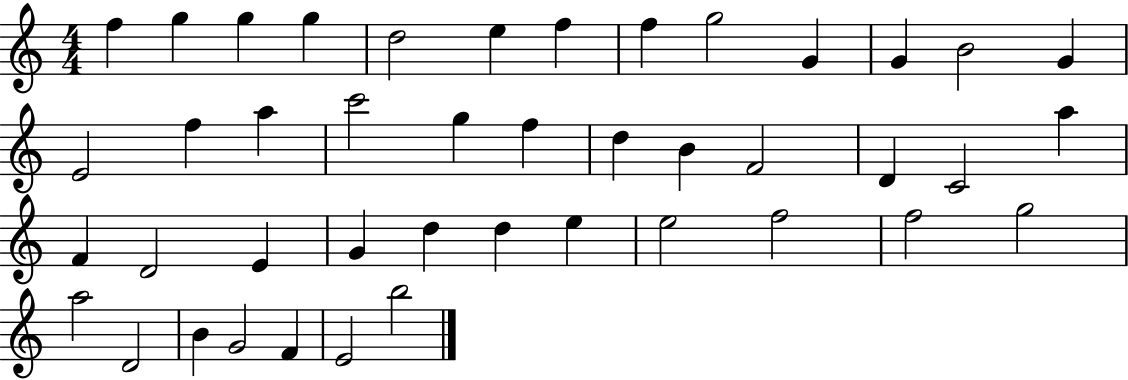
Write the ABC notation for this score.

X:1
T:
M:4/4
L:1/8
K:C
f2 g2 g2 g2 | d4 e2 f2 | f2 g4 G2 | G2 B4 G2 |
E4 f2 a2 | c'4 g2 f2 | d2 B2 F4 | D2 C4 a2 |
F2 D4 E2 | G2 d2 d2 e2 | e4 f4 | f4 g4 |
a4 D4 | B2 G4 F2 | E4 b4 |]